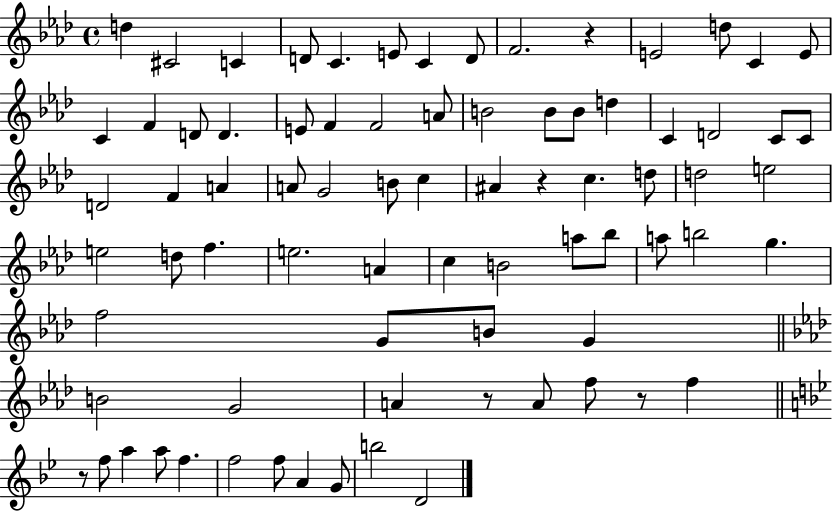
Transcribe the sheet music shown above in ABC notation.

X:1
T:
M:C
L:1/8
K:Ab
=d2 ^C4 =C2 | =D C3 =E C2 =D | F6 z2 | =E4 =d C2 =E |
C2 F2 =D =D3 | =E F2 F4 =A | =B4 =B =B =d2 | C2 =D4 C C |
=D4 F2 =A2 | =A G4 =B c2 | ^A2 z2 c3 =d | =d4 =e4 |
=e4 =d f3 | =e6 =A2 | c2 =B4 =a _b | =a =b4 g3 |
f4 G =B G2 ||
K:Ab
=B4 G4 | =A2 z =A f z f2 ||
K:Bb
z f a2 a f3 | f4 f A2 G | =b4 D4 |]